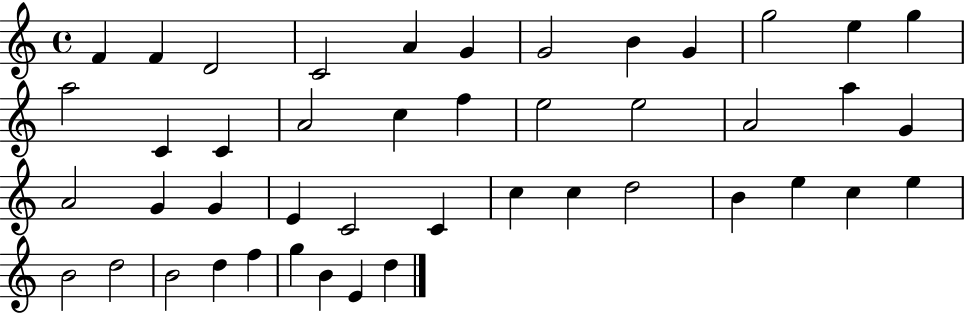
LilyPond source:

{
  \clef treble
  \time 4/4
  \defaultTimeSignature
  \key c \major
  f'4 f'4 d'2 | c'2 a'4 g'4 | g'2 b'4 g'4 | g''2 e''4 g''4 | \break a''2 c'4 c'4 | a'2 c''4 f''4 | e''2 e''2 | a'2 a''4 g'4 | \break a'2 g'4 g'4 | e'4 c'2 c'4 | c''4 c''4 d''2 | b'4 e''4 c''4 e''4 | \break b'2 d''2 | b'2 d''4 f''4 | g''4 b'4 e'4 d''4 | \bar "|."
}